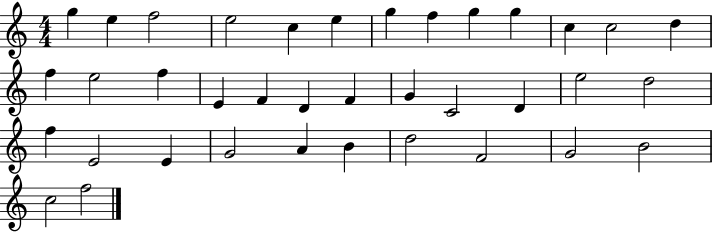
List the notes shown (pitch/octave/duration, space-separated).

G5/q E5/q F5/h E5/h C5/q E5/q G5/q F5/q G5/q G5/q C5/q C5/h D5/q F5/q E5/h F5/q E4/q F4/q D4/q F4/q G4/q C4/h D4/q E5/h D5/h F5/q E4/h E4/q G4/h A4/q B4/q D5/h F4/h G4/h B4/h C5/h F5/h